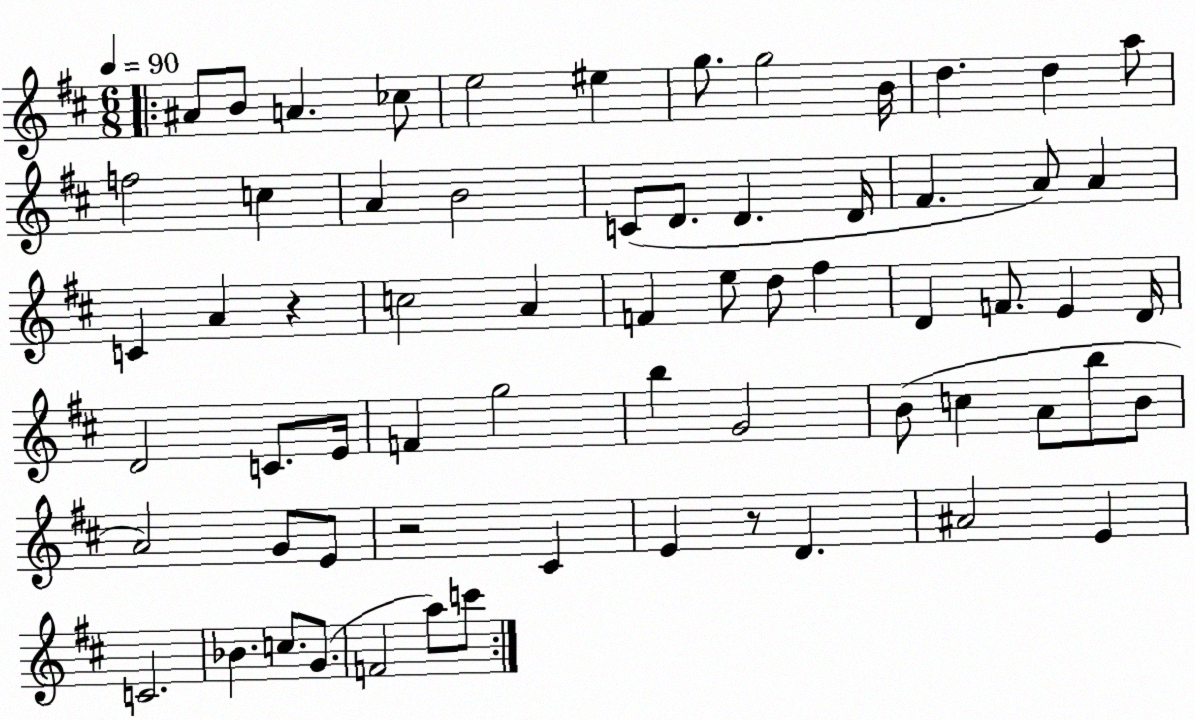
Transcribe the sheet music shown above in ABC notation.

X:1
T:
M:6/8
L:1/8
Q:1/4=90
K:D
|: ^A B =A3 _c | e4 ^e2 | g3/2 g4 B/2 | d3 d2 a |
=f4 =c2 | A2 B4 | (=C D3/2 D3 D/2 | F3 A) A2 |
=C2 A2 z2 | =c4 A2 | =F2 e d ^f2 | D2 =F3/2 E2 D/2 |
D4 =C3/2 E/2 | =F2 g4 | b2 G4 | (B =c2 A b B |
A4) G E | z4 C2 | E2 z D3 | ^A4 E2 |
=C6 | _B3 =c3/2 (G3/2 | =F4 a) =c' :|